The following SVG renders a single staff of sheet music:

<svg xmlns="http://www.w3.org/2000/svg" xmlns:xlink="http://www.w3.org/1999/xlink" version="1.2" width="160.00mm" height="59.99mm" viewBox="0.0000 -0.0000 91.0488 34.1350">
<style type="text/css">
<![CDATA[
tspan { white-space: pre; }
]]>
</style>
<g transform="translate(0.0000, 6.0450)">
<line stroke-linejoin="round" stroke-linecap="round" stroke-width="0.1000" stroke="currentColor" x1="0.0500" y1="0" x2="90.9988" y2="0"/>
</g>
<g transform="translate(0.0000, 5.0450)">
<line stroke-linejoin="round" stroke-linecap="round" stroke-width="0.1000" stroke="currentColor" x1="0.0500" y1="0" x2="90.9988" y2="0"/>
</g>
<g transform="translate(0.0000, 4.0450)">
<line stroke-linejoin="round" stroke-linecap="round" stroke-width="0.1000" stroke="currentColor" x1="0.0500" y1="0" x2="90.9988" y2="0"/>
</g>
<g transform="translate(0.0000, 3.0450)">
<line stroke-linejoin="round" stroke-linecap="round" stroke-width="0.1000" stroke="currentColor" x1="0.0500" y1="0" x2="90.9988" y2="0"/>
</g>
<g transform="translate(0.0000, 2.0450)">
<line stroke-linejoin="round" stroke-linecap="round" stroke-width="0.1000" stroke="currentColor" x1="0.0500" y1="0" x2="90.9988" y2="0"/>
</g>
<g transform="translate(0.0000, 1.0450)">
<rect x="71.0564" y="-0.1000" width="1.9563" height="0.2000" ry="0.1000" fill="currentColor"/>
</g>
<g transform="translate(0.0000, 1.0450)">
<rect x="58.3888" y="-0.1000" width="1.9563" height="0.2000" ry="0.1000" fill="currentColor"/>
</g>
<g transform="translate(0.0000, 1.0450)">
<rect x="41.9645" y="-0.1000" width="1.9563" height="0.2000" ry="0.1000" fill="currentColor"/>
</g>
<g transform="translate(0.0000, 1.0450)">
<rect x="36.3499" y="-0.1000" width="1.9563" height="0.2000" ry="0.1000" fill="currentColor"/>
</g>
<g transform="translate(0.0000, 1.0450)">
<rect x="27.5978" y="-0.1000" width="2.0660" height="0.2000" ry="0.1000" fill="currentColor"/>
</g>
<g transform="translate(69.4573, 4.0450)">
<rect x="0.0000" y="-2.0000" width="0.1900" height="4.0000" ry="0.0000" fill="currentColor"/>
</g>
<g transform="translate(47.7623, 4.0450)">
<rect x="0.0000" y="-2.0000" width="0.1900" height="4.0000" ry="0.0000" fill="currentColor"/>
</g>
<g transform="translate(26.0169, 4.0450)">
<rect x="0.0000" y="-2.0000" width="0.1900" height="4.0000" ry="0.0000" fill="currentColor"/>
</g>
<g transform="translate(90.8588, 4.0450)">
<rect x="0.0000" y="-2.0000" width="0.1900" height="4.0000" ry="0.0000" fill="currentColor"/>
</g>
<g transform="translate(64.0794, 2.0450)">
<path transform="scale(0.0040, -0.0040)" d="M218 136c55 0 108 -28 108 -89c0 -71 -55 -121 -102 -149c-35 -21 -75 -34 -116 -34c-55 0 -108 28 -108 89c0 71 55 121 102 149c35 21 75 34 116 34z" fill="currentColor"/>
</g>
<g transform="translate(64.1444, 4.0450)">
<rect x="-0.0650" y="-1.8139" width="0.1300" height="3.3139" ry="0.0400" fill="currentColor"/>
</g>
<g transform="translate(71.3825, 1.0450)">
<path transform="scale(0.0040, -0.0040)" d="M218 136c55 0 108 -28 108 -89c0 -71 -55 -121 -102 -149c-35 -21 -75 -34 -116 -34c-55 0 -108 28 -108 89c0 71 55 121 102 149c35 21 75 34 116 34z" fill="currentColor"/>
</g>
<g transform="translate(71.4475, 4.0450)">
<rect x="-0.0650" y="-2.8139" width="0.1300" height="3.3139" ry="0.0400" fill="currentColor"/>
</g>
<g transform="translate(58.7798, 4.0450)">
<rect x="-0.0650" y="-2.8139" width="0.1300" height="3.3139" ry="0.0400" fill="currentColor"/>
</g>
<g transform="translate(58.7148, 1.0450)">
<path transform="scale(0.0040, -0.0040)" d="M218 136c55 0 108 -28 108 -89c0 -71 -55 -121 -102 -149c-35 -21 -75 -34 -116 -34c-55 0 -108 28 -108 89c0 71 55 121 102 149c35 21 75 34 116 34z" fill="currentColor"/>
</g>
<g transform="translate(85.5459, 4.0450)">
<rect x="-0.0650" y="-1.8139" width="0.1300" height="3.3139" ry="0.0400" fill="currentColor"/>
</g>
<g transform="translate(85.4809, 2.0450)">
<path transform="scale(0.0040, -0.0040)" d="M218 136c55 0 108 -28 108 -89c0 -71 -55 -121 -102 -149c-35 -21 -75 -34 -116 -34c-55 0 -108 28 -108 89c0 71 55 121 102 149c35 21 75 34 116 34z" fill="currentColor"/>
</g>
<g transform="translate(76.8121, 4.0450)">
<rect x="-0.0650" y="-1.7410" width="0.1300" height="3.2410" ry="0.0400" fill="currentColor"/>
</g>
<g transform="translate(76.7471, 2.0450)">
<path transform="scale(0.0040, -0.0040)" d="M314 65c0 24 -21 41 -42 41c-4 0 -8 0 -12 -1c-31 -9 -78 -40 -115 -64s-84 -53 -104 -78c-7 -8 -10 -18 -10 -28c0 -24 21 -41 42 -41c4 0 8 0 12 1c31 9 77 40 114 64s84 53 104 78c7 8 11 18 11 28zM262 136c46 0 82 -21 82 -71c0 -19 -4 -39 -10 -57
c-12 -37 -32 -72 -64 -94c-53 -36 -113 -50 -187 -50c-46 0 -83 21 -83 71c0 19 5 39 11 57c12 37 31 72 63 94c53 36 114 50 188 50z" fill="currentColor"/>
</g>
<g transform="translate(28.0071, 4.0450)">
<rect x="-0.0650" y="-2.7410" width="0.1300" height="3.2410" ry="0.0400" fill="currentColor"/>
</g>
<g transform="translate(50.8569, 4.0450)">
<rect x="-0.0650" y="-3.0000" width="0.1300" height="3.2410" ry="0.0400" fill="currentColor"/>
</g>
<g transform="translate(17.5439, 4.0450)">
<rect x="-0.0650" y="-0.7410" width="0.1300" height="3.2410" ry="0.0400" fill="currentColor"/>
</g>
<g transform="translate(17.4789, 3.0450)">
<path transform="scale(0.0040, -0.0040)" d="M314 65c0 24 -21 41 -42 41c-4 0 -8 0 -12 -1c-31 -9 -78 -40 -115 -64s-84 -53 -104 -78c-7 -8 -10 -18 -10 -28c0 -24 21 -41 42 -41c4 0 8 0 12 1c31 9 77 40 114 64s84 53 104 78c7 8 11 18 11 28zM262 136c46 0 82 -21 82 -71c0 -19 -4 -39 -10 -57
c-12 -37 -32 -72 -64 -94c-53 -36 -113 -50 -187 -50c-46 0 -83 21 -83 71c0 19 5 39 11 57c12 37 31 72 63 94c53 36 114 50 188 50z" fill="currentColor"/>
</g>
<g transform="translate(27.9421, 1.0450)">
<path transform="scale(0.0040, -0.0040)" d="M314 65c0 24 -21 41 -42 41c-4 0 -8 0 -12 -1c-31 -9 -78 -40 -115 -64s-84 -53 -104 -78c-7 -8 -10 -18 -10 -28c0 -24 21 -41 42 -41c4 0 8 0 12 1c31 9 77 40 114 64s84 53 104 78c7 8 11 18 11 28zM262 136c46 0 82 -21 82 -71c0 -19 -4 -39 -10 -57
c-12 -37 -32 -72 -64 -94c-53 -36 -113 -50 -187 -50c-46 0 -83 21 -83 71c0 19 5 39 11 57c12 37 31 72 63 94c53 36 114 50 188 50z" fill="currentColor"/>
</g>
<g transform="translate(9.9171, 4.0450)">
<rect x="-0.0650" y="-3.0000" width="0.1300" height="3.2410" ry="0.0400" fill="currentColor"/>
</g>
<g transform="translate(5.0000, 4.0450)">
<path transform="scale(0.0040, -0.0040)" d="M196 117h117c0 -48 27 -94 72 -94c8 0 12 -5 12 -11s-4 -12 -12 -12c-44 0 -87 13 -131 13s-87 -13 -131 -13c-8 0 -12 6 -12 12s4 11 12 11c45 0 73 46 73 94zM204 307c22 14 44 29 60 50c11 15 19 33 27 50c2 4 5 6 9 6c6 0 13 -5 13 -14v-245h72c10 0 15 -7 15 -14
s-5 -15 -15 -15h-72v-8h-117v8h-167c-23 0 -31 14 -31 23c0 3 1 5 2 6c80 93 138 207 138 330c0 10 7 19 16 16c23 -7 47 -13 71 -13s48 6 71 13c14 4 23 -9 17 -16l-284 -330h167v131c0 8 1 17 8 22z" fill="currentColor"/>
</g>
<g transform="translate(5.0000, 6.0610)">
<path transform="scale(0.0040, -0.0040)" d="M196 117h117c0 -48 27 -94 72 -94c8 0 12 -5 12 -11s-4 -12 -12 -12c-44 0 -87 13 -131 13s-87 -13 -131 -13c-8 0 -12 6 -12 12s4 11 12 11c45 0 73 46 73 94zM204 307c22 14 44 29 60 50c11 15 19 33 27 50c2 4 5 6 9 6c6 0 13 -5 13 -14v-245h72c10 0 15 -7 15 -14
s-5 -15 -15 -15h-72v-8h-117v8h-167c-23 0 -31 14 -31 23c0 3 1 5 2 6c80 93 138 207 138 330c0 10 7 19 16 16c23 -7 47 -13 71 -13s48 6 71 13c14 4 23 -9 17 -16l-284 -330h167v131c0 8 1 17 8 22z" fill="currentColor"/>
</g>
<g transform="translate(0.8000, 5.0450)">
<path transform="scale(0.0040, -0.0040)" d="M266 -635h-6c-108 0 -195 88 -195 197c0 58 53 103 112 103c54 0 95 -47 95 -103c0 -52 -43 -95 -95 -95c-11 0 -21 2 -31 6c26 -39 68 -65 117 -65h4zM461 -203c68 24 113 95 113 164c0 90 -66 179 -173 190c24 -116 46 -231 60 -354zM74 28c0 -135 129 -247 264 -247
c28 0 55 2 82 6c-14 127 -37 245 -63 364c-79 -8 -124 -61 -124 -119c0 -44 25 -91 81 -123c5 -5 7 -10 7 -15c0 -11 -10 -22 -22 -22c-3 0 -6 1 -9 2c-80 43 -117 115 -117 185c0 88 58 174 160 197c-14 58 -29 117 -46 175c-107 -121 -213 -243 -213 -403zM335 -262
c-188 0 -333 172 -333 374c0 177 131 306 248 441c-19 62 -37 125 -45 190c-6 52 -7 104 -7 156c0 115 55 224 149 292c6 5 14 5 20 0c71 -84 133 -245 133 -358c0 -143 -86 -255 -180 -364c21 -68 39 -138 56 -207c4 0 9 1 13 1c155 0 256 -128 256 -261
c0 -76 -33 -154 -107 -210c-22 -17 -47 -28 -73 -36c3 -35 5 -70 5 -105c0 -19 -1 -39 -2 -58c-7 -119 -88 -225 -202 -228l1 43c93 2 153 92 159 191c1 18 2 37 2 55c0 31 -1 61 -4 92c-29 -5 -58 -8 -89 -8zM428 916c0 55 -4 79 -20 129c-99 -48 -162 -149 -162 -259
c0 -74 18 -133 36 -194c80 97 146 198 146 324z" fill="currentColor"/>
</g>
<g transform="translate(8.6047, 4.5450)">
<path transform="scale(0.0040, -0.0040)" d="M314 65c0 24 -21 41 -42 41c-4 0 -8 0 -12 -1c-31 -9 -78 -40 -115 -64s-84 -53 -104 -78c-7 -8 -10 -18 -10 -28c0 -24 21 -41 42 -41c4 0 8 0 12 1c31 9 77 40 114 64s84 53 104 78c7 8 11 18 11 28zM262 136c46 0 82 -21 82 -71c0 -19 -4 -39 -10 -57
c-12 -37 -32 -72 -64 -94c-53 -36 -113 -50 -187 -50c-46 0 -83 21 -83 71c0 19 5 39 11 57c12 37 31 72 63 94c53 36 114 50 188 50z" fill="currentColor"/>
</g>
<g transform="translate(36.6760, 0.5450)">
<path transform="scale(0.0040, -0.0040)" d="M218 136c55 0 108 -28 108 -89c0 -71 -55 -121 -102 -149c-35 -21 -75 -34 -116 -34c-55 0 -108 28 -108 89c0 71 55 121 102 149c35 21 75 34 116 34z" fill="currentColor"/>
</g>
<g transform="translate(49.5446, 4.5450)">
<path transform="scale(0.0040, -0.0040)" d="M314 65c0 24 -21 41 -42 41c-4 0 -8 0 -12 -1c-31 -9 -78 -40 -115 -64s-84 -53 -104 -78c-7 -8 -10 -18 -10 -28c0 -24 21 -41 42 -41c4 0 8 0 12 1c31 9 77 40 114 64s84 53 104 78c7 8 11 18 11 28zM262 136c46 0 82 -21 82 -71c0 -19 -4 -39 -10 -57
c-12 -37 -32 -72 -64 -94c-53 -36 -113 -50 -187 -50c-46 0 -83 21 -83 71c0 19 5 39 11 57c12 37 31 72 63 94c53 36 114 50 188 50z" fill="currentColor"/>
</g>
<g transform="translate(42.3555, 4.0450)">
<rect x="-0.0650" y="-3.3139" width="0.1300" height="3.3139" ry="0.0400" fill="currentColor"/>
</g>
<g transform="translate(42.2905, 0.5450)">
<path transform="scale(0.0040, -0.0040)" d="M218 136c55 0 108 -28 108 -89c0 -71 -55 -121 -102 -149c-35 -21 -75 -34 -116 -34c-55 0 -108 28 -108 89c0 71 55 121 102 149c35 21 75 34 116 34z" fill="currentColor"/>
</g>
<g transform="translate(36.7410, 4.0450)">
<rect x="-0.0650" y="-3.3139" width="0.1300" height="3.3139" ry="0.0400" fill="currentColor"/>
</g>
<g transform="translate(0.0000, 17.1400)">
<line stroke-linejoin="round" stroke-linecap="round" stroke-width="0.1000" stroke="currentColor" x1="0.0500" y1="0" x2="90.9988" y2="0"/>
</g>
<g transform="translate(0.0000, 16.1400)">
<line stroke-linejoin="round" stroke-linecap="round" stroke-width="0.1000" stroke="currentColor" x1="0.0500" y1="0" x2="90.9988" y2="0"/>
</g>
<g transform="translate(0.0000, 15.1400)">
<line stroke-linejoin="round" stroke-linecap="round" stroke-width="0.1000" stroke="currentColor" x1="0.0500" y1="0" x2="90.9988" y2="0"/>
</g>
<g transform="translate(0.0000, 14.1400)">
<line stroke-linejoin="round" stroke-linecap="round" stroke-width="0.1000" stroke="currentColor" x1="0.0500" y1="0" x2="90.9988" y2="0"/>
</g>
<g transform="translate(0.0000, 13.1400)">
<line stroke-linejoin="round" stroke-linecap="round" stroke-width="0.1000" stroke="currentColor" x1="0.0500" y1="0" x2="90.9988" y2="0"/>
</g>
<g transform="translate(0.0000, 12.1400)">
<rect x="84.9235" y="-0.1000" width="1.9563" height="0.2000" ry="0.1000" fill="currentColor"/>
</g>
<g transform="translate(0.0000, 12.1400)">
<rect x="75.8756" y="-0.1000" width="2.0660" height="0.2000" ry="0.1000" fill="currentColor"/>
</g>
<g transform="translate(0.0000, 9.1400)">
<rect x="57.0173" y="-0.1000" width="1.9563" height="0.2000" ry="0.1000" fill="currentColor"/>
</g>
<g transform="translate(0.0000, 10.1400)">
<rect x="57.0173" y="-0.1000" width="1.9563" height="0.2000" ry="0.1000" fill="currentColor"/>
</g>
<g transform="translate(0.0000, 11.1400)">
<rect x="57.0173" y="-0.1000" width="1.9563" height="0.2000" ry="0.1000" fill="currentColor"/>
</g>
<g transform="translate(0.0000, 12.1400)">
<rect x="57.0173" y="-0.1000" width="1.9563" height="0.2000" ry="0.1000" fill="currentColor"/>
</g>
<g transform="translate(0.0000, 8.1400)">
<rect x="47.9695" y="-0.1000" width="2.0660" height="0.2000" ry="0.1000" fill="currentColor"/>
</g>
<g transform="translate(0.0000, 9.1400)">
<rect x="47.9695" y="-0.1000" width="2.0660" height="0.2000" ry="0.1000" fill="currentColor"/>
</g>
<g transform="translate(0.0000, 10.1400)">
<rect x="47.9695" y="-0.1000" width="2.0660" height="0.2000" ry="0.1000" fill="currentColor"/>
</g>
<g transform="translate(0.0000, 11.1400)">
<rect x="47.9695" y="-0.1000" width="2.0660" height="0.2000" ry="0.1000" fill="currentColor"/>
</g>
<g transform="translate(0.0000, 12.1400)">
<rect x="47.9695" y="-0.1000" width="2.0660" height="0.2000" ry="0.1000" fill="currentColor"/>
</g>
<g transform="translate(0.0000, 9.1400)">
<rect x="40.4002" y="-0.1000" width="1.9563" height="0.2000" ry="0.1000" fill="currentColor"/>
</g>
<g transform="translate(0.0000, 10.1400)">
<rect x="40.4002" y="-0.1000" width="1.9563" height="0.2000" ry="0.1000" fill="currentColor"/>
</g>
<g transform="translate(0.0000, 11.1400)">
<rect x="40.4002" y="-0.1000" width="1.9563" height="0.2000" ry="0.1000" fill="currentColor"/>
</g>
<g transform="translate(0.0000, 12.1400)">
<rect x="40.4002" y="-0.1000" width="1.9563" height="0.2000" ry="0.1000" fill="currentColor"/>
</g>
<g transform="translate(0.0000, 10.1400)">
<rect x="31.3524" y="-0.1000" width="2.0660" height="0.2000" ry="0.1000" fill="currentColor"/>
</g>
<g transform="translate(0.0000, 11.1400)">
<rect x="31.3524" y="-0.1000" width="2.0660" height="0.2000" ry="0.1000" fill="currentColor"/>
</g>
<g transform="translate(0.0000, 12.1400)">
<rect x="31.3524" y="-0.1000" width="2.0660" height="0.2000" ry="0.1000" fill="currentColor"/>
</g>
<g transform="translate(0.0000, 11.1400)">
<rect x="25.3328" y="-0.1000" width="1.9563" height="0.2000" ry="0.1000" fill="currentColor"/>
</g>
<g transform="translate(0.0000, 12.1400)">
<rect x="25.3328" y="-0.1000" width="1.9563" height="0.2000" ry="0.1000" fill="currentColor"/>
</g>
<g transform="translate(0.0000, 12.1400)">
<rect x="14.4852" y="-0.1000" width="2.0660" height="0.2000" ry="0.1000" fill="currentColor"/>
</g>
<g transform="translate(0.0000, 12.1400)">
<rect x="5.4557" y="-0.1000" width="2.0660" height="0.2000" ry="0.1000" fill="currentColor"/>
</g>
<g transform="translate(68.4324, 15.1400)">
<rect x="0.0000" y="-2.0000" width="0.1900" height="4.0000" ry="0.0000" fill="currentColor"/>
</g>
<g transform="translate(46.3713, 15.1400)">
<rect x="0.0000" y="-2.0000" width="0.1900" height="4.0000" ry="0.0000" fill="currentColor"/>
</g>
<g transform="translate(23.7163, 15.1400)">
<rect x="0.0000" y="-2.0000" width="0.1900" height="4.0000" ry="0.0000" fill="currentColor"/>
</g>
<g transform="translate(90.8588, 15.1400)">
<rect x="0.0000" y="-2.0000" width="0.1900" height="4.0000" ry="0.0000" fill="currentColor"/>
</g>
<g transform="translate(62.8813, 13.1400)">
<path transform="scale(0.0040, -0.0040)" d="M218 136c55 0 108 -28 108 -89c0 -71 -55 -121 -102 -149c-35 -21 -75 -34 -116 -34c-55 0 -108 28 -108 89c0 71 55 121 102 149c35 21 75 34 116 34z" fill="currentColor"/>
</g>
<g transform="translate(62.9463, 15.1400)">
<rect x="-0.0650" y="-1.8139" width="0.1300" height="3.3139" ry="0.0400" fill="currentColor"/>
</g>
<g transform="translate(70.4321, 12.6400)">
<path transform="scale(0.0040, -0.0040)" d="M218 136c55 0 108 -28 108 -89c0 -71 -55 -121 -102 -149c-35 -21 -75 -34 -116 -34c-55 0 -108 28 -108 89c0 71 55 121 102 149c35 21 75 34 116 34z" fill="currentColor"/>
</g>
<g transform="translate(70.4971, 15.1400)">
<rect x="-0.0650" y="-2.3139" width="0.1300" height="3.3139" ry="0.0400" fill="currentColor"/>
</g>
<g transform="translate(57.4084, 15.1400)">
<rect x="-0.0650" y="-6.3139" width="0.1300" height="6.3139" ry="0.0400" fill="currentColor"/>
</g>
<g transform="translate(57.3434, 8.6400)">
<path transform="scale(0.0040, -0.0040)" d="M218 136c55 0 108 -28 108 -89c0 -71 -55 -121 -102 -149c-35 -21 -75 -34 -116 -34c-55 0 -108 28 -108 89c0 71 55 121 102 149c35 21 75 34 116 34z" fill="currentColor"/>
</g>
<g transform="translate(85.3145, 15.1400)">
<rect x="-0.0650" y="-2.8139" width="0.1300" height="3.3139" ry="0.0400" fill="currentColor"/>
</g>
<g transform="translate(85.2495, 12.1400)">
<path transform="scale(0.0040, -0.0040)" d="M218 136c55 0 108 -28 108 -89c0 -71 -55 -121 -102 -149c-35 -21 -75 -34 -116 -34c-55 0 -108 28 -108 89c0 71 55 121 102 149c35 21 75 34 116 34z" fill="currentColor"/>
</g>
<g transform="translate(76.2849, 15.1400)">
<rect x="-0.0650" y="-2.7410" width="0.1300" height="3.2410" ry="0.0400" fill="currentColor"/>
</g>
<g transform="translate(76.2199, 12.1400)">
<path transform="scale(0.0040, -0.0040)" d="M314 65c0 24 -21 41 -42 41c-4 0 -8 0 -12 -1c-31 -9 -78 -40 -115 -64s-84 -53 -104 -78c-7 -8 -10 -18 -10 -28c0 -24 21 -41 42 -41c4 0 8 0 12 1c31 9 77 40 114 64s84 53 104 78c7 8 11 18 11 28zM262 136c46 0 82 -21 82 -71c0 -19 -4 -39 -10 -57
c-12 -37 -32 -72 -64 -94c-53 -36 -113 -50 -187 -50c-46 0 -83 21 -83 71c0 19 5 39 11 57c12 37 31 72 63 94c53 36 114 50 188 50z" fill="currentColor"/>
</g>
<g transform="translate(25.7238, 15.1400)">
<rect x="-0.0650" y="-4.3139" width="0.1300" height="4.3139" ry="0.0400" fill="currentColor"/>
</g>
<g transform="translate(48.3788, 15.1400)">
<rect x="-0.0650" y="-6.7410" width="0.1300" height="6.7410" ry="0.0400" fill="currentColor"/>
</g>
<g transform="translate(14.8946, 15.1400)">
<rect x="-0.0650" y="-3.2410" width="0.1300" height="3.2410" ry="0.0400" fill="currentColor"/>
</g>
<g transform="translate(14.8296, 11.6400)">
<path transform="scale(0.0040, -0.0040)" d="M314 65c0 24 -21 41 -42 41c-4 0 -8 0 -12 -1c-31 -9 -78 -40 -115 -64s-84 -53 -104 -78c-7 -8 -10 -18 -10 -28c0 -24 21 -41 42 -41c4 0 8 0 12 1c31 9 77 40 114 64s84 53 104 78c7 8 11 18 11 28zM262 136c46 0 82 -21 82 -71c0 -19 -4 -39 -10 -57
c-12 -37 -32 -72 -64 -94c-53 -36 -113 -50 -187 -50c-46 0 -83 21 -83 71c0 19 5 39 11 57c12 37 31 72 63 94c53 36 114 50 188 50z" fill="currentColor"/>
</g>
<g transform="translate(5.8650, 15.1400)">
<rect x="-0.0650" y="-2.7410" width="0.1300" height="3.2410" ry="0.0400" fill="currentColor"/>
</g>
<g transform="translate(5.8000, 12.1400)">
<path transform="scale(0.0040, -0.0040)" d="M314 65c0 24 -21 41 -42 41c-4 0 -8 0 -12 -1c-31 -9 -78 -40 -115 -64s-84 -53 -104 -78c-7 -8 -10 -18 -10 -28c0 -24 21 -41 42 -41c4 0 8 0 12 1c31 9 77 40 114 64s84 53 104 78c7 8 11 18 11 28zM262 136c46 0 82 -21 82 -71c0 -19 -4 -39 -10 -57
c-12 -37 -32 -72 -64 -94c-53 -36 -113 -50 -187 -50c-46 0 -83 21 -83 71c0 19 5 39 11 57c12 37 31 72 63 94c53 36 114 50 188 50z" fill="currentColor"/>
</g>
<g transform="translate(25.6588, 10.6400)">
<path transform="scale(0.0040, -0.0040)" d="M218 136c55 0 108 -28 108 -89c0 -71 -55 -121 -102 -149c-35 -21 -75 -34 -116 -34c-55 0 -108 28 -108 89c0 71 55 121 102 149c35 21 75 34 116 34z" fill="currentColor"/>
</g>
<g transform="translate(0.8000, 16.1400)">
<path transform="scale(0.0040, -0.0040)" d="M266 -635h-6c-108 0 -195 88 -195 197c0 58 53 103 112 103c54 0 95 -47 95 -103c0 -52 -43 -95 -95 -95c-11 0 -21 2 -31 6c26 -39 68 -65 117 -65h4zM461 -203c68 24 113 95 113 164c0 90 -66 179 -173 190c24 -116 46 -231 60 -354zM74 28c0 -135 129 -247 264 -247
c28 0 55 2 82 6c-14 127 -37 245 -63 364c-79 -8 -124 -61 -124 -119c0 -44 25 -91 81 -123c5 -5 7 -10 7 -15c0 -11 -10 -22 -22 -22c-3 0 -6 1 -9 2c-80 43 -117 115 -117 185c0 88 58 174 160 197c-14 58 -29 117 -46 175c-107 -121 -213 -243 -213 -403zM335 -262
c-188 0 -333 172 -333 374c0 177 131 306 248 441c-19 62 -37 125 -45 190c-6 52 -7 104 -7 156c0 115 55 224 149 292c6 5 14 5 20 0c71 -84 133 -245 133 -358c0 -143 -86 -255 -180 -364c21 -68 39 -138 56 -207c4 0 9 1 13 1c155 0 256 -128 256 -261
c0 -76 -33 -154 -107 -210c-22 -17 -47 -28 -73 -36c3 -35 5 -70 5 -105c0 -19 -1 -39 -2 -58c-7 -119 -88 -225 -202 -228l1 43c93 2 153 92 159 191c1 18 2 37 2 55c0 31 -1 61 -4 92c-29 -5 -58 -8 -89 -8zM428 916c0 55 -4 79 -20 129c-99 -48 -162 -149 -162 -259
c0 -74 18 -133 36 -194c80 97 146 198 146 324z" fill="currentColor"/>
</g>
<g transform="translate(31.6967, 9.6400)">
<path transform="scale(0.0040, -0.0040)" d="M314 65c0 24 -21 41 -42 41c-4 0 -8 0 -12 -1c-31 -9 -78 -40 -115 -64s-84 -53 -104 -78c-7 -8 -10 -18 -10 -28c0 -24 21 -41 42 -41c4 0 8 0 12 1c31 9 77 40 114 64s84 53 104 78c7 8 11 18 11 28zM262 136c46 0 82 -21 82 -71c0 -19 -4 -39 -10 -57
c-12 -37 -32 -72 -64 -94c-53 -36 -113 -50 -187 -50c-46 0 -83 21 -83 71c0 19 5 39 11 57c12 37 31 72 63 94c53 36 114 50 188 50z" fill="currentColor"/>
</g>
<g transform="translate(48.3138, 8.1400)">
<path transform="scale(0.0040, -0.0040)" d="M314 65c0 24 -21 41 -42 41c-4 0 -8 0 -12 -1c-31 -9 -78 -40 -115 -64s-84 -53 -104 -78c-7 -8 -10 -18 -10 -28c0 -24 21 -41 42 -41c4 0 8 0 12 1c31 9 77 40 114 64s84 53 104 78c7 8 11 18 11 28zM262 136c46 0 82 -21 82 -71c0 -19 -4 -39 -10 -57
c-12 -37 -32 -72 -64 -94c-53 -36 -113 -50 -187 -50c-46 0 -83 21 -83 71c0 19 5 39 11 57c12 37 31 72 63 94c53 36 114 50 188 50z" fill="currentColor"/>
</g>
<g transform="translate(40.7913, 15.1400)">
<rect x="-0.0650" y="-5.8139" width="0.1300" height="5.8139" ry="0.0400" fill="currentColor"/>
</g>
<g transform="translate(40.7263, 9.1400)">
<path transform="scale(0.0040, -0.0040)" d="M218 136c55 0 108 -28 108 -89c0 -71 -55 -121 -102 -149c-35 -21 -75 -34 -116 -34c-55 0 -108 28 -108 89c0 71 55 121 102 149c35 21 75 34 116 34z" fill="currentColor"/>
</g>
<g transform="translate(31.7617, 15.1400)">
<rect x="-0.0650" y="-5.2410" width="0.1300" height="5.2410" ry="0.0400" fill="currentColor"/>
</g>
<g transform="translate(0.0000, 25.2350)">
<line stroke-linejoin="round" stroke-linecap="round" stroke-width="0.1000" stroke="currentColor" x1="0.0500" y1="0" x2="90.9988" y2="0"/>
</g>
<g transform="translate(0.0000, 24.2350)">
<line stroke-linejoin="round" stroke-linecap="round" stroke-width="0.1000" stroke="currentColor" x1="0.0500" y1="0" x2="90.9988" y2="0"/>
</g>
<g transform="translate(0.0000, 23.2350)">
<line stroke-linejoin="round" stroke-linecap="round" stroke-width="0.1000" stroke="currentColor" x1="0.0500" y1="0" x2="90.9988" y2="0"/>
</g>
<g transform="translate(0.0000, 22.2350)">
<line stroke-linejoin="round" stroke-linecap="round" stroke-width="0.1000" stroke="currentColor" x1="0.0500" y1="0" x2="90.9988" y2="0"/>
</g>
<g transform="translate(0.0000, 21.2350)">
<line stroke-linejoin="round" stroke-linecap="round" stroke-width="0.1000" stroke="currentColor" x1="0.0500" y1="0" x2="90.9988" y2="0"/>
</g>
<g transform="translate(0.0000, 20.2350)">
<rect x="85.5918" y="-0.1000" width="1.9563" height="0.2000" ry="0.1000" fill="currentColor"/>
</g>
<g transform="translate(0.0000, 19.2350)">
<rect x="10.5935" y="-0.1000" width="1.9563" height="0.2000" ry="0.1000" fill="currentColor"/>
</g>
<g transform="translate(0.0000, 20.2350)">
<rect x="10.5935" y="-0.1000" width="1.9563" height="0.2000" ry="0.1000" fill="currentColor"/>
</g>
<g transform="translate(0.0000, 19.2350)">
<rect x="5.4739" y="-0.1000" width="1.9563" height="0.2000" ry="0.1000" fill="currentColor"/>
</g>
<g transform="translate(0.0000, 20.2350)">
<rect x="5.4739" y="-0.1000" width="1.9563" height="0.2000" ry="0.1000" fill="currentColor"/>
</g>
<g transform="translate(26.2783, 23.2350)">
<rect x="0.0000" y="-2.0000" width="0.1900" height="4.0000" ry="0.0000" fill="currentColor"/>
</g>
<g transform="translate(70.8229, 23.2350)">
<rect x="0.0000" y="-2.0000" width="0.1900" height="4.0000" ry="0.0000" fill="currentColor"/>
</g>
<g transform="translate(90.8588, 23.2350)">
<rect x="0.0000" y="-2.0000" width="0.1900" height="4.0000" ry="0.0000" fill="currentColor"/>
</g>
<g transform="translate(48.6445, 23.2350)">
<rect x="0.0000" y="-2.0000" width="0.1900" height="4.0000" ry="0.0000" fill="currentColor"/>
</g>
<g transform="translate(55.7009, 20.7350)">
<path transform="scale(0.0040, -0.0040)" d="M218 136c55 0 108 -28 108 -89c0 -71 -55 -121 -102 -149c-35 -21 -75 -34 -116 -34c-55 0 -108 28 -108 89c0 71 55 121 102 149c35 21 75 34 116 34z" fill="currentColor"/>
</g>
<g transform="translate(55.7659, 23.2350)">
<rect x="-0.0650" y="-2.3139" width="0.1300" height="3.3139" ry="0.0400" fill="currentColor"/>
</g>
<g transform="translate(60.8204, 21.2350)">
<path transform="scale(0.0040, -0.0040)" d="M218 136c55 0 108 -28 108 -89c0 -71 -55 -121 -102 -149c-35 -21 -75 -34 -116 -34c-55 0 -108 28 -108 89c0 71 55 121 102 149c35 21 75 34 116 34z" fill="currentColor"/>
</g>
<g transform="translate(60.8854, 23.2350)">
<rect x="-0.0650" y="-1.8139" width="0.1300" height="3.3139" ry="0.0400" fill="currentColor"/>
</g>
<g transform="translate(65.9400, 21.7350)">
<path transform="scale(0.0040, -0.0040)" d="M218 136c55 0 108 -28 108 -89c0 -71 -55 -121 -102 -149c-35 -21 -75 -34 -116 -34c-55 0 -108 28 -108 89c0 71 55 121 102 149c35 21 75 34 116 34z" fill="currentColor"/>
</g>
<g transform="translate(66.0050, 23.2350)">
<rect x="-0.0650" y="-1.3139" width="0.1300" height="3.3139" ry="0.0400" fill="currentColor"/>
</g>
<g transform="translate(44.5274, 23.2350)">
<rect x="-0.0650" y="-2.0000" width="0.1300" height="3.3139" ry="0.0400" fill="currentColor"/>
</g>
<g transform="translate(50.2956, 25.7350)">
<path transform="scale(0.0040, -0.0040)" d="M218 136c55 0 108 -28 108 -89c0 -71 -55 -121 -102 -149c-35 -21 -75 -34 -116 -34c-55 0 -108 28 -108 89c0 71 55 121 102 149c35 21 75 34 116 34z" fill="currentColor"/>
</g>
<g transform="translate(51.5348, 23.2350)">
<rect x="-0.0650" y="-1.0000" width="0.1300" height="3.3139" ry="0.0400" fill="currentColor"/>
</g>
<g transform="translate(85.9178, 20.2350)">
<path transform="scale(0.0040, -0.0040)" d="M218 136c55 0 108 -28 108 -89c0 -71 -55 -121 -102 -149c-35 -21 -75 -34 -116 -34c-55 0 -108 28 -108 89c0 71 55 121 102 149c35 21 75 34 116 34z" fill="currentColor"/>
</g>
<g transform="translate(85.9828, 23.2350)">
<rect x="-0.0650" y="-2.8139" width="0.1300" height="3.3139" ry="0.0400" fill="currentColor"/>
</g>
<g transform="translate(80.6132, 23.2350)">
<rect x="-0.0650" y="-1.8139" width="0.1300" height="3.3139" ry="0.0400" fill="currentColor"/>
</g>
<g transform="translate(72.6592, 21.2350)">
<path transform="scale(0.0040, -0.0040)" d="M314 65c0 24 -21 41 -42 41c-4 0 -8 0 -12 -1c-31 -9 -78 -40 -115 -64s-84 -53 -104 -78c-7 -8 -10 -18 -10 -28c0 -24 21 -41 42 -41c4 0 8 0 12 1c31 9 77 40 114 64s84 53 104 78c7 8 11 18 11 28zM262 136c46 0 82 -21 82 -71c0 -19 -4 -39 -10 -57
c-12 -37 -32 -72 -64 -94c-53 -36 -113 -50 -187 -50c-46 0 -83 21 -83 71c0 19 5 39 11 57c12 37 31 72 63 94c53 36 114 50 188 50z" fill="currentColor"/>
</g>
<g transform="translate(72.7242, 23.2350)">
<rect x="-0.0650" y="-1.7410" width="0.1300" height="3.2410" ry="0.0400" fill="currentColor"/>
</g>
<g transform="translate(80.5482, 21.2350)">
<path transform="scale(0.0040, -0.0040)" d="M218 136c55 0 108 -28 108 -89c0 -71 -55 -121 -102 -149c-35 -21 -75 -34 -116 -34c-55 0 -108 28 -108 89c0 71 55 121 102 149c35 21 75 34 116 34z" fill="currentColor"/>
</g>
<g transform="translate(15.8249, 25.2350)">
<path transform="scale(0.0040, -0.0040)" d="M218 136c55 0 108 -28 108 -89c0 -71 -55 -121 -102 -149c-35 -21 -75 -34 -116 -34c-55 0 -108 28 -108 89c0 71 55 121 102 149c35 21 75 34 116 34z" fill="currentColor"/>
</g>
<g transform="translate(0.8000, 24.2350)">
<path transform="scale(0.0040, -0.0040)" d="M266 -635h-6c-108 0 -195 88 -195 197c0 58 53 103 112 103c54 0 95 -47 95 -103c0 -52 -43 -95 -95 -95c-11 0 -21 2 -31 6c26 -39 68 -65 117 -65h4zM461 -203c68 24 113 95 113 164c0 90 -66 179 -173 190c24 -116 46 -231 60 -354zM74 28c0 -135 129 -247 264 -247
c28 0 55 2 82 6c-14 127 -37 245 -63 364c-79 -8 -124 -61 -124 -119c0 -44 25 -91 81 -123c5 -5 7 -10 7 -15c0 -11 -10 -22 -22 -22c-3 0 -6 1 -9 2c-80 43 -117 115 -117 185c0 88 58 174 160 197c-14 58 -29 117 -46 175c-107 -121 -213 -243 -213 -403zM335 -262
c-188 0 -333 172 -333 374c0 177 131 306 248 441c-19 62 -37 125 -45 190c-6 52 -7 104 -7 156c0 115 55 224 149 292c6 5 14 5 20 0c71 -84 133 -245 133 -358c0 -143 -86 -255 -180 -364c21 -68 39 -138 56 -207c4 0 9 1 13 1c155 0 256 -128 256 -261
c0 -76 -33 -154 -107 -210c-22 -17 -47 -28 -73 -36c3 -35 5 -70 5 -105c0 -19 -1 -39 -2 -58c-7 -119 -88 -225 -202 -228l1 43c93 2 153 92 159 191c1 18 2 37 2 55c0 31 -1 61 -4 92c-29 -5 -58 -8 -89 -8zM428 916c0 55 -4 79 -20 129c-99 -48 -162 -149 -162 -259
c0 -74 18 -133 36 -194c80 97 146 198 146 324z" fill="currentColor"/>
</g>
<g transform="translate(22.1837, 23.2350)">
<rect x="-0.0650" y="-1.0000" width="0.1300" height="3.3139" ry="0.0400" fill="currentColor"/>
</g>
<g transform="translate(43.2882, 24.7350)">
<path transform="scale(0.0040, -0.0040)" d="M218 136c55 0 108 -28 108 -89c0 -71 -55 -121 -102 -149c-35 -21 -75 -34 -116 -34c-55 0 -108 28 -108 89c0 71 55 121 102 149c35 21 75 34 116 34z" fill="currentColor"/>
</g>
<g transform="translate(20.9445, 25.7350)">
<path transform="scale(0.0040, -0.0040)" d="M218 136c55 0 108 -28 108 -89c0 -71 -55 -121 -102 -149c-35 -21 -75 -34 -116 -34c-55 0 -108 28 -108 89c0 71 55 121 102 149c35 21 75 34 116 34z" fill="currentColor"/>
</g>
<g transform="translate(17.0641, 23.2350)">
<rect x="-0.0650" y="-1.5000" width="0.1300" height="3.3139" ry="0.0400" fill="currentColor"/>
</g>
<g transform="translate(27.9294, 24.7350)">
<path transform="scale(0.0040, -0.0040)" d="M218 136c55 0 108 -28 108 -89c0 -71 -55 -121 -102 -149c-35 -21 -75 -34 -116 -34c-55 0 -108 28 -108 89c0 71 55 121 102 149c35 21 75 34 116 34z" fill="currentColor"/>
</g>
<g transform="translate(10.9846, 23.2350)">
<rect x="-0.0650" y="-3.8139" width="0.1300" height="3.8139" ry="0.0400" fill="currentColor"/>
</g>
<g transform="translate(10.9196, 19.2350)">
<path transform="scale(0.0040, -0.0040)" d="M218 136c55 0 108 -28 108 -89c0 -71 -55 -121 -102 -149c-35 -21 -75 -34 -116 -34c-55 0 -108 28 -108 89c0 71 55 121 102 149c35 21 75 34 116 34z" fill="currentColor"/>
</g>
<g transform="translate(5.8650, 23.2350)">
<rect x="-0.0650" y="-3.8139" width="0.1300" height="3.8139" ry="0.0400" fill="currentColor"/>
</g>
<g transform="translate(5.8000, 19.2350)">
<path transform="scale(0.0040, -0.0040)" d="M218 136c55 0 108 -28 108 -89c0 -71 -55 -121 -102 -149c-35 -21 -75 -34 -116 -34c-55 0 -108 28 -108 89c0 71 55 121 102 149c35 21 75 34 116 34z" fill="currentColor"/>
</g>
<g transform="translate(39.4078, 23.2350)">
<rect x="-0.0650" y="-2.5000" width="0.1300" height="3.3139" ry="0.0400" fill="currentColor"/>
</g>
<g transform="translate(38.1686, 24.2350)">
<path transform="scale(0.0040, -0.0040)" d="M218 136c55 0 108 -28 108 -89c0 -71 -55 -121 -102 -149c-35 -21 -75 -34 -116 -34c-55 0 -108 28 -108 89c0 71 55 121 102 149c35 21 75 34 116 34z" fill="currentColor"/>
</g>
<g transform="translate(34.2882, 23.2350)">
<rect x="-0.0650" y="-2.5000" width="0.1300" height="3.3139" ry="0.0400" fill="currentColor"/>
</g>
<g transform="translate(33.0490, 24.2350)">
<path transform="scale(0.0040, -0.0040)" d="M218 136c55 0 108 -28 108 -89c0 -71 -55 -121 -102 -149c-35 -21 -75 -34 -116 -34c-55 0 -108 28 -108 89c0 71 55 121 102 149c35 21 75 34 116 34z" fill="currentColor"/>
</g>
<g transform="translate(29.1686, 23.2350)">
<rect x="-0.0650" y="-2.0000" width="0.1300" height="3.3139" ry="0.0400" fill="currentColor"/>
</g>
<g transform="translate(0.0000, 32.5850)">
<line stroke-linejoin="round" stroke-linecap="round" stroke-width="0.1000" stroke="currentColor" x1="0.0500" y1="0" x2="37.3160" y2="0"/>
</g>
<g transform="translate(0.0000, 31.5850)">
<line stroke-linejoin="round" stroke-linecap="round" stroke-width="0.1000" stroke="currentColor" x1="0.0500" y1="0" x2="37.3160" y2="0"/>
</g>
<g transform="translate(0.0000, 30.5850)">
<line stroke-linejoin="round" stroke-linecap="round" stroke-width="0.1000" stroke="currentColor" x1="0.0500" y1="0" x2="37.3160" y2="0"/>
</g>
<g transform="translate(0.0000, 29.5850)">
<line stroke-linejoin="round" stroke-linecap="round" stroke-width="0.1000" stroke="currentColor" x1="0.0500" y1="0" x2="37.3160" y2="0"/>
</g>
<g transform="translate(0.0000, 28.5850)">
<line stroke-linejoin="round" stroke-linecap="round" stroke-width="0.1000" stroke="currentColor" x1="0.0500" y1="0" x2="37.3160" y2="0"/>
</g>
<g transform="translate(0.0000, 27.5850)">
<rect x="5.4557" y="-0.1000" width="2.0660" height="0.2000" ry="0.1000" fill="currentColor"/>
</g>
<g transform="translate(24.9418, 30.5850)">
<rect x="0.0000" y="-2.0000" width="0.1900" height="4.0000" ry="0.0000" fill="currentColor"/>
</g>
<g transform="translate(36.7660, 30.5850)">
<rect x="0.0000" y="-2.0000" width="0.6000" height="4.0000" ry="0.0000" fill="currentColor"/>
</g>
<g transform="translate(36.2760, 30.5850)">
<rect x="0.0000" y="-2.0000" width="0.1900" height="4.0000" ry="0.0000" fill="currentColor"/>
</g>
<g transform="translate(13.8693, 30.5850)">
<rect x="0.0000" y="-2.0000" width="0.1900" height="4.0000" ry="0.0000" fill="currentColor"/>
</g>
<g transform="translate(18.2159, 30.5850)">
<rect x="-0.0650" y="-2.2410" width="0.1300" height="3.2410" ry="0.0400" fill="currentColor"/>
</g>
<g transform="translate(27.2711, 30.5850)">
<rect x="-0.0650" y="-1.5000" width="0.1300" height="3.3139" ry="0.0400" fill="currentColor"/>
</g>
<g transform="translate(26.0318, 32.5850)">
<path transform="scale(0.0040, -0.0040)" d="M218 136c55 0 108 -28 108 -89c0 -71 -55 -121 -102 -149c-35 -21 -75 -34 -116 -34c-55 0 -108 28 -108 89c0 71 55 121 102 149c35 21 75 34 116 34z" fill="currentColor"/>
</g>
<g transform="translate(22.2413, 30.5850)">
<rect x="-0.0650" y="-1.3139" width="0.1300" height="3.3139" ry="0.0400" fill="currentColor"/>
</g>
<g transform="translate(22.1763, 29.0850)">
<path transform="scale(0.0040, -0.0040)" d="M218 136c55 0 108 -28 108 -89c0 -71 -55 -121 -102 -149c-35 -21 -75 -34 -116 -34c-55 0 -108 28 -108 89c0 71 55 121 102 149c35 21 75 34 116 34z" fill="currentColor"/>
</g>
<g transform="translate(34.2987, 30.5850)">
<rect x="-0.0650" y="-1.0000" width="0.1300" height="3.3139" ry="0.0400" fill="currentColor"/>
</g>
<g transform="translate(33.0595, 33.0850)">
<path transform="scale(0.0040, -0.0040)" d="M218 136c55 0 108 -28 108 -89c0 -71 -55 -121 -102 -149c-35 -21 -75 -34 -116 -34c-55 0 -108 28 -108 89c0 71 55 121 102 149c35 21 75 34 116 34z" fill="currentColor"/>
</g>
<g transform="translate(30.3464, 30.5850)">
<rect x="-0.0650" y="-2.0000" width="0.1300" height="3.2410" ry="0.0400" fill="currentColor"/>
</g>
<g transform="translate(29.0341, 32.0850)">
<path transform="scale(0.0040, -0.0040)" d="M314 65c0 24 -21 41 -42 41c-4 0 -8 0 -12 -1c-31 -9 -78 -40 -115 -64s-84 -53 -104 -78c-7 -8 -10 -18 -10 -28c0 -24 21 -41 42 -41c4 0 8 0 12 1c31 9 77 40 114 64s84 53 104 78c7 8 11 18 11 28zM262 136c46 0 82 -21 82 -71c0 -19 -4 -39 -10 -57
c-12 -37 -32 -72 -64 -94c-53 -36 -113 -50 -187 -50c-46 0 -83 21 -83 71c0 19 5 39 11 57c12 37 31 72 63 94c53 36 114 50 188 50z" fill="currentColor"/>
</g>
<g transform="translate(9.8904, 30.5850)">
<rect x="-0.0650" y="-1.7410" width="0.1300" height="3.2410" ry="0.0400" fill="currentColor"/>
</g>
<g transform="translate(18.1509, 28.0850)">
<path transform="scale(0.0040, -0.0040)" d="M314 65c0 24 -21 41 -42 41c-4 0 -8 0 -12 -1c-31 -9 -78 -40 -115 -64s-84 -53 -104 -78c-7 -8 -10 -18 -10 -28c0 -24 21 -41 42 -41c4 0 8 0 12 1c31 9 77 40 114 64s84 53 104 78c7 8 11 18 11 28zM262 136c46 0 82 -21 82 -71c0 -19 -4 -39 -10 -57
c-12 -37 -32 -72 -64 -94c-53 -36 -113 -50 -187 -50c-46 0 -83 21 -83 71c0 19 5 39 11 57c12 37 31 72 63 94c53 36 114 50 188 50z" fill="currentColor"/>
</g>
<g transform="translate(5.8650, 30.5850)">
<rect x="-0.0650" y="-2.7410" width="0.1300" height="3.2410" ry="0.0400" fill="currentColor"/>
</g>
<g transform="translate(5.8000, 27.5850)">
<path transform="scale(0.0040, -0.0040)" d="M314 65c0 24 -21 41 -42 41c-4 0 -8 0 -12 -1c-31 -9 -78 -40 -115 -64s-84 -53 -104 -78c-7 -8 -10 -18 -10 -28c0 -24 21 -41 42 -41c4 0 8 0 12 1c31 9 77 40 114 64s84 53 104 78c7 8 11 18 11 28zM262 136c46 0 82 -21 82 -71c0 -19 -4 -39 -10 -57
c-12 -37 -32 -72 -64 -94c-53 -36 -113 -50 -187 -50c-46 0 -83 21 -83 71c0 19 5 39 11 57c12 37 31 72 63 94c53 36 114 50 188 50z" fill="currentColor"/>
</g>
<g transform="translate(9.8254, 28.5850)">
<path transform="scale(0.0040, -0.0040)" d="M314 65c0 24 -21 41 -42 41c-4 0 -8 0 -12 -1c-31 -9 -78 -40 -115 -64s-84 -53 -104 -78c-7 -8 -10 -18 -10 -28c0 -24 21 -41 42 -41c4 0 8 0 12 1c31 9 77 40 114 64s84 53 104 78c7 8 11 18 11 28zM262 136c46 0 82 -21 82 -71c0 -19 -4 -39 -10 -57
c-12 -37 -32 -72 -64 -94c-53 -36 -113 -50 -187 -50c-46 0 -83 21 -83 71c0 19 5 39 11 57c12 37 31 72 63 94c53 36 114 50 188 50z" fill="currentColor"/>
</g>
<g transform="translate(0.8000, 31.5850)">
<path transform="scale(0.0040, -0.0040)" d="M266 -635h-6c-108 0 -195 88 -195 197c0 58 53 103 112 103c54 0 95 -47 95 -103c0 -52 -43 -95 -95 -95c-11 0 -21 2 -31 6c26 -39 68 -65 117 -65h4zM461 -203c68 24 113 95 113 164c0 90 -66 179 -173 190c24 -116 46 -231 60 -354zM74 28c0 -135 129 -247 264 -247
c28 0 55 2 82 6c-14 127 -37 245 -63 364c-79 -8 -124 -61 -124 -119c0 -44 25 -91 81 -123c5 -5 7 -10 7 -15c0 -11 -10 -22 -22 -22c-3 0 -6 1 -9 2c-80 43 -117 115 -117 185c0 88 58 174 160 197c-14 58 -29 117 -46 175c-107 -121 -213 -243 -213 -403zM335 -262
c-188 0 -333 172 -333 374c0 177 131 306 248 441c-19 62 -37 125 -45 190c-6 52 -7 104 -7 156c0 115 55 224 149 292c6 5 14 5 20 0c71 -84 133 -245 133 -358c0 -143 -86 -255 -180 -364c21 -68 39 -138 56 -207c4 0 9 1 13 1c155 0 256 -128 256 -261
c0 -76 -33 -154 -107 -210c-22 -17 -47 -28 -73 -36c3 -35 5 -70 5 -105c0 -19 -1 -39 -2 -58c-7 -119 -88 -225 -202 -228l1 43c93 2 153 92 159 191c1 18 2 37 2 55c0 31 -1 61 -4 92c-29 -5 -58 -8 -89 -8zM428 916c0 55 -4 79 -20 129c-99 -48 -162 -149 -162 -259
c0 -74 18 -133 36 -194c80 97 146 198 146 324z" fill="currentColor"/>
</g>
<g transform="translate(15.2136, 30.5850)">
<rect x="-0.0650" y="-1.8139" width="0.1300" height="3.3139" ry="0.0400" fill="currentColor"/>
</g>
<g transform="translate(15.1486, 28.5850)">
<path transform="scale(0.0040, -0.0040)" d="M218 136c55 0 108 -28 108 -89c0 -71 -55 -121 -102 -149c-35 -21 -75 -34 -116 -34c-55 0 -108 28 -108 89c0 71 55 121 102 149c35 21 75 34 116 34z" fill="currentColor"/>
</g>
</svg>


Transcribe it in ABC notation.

X:1
T:
M:4/4
L:1/8
K:C
A4 d4 | a4 b2 b2 | A4 a2 f2 | a2 f4 f2 |
a4 b4 | d'2 f'4 g'2 | b'4 a'2 f2 | g2 a4 a2 |
c'2 c'2 E2 D2 | F2 G2 G2 F2 | D2 g2 f2 e2 | f4 f2 a2 |
a4 f4 | f2 g4 e2 | E2 F4 D2 |]